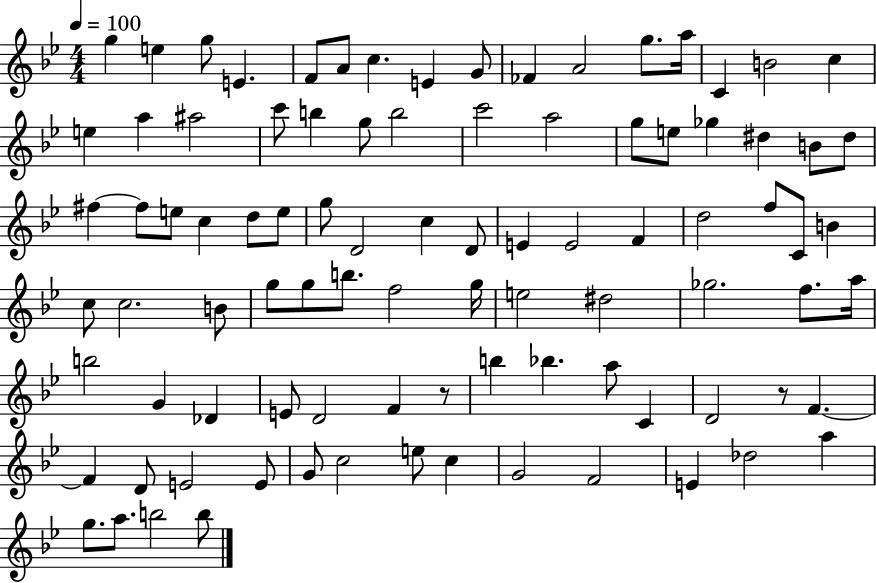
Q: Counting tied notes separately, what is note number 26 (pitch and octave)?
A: G5